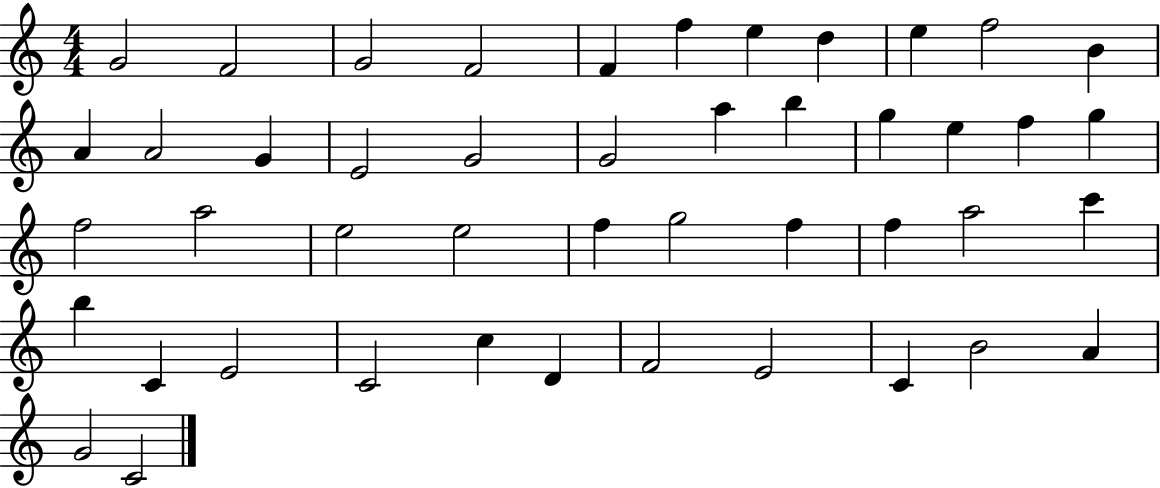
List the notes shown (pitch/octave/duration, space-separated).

G4/h F4/h G4/h F4/h F4/q F5/q E5/q D5/q E5/q F5/h B4/q A4/q A4/h G4/q E4/h G4/h G4/h A5/q B5/q G5/q E5/q F5/q G5/q F5/h A5/h E5/h E5/h F5/q G5/h F5/q F5/q A5/h C6/q B5/q C4/q E4/h C4/h C5/q D4/q F4/h E4/h C4/q B4/h A4/q G4/h C4/h